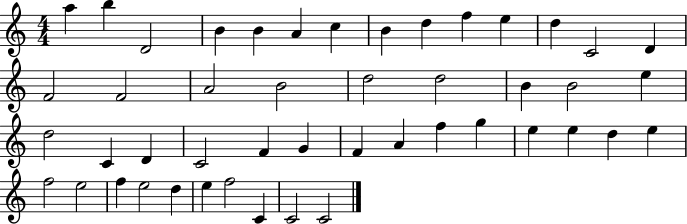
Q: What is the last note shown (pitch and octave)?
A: C4